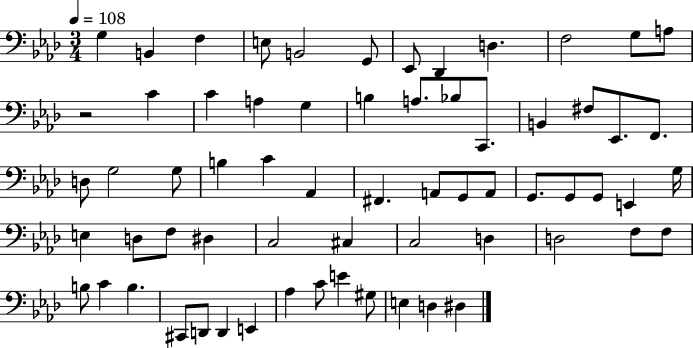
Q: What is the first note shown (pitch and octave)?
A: G3